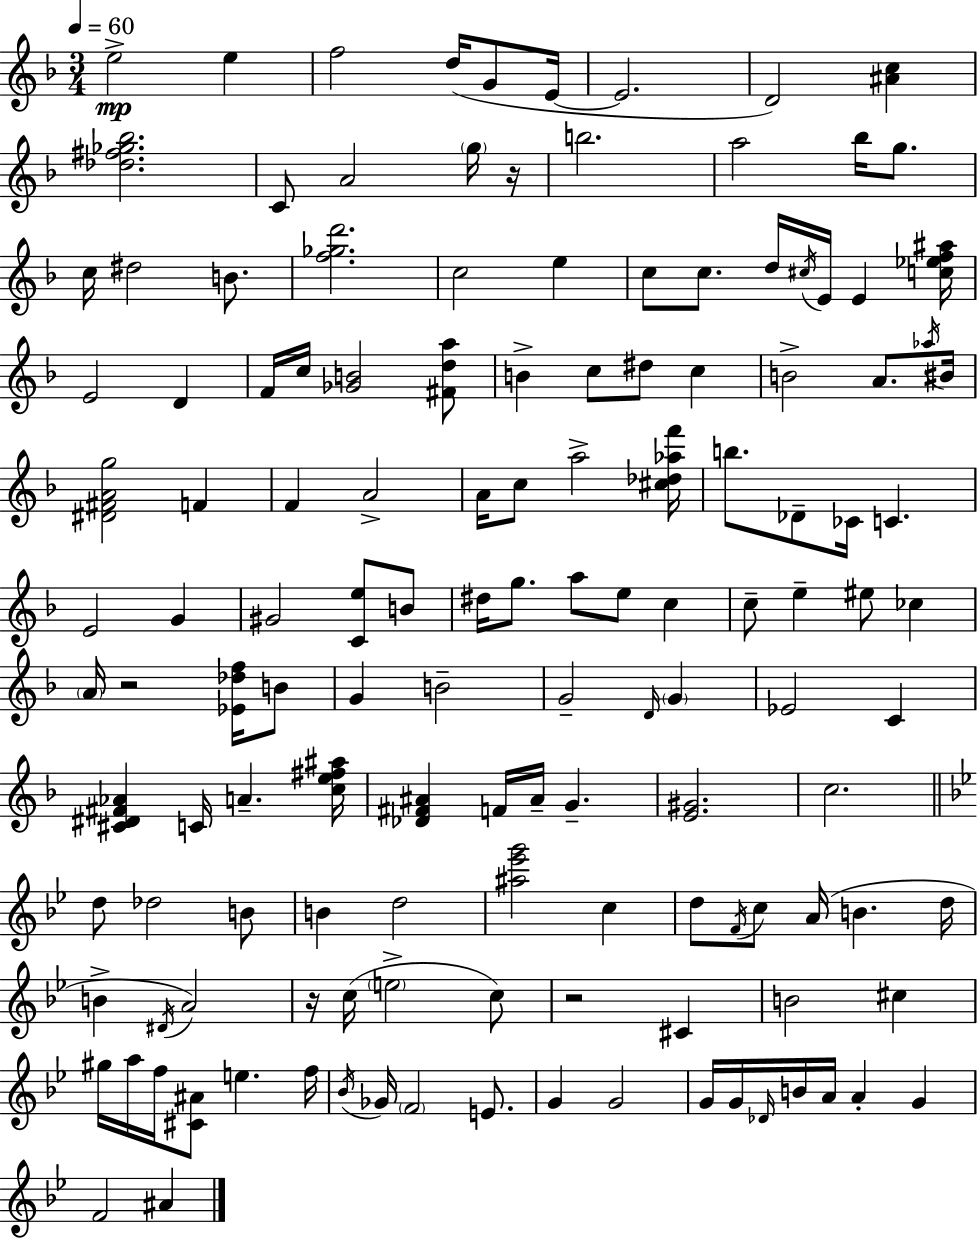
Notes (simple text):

E5/h E5/q F5/h D5/s G4/e E4/s E4/h. D4/h [A#4,C5]/q [Db5,F#5,Gb5,Bb5]/h. C4/e A4/h G5/s R/s B5/h. A5/h Bb5/s G5/e. C5/s D#5/h B4/e. [F5,Gb5,D6]/h. C5/h E5/q C5/e C5/e. D5/s {C#5/s} E4/s E4/q [C5,Eb5,F5,A#5]/s E4/h D4/q F4/s C5/s [Gb4,B4]/h [F#4,D5,A5]/e B4/q C5/e D#5/e C5/q B4/h A4/e. {Ab5/s} B#4/s [D#4,F#4,A4,G5]/h F4/q F4/q A4/h A4/s C5/e A5/h [C#5,Db5,Ab5,F6]/s B5/e. Db4/e Cb4/s C4/q. E4/h G4/q G#4/h [C4,E5]/e B4/e D#5/s G5/e. A5/e E5/e C5/q C5/e E5/q E#5/e Cb5/q A4/s R/h [Eb4,Db5,F5]/s B4/e G4/q B4/h G4/h {D4/s} G4/q Eb4/h C4/q [C#4,D#4,F#4,Ab4]/q C4/s A4/q. [C5,E5,F#5,A#5]/s [Db4,F#4,A#4]/q F4/s A#4/s G4/q. [E4,G#4]/h. C5/h. D5/e Db5/h B4/e B4/q D5/h [A#5,Eb6,G6]/h C5/q D5/e {F4/s} C5/e A4/s B4/q. D5/s B4/q {D#4/s} A4/h R/s C5/s E5/h C5/e R/h C#4/q B4/h C#5/q G#5/s A5/s F5/s [C#4,A#4]/e E5/q. F5/s {Bb4/s} Gb4/s F4/h E4/e. G4/q G4/h G4/s G4/s {Db4/s} B4/s A4/s A4/q G4/q F4/h A#4/q